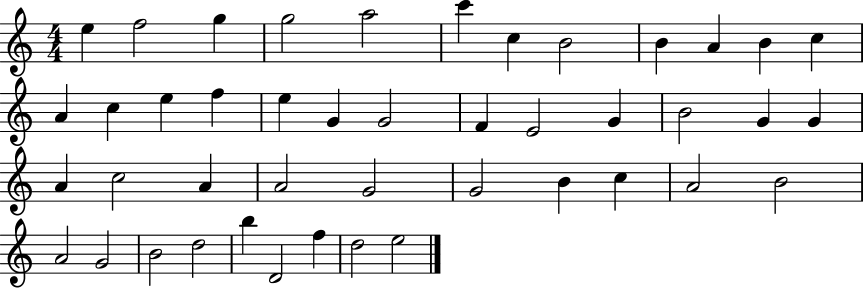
{
  \clef treble
  \numericTimeSignature
  \time 4/4
  \key c \major
  e''4 f''2 g''4 | g''2 a''2 | c'''4 c''4 b'2 | b'4 a'4 b'4 c''4 | \break a'4 c''4 e''4 f''4 | e''4 g'4 g'2 | f'4 e'2 g'4 | b'2 g'4 g'4 | \break a'4 c''2 a'4 | a'2 g'2 | g'2 b'4 c''4 | a'2 b'2 | \break a'2 g'2 | b'2 d''2 | b''4 d'2 f''4 | d''2 e''2 | \break \bar "|."
}